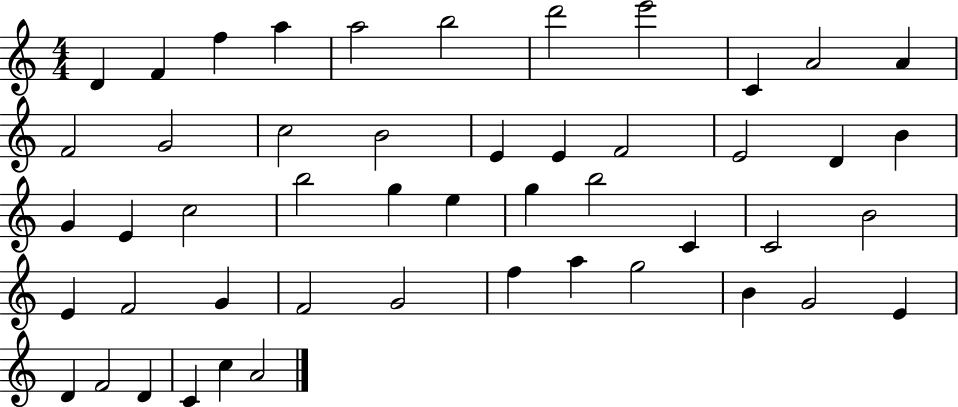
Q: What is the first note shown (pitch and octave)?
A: D4